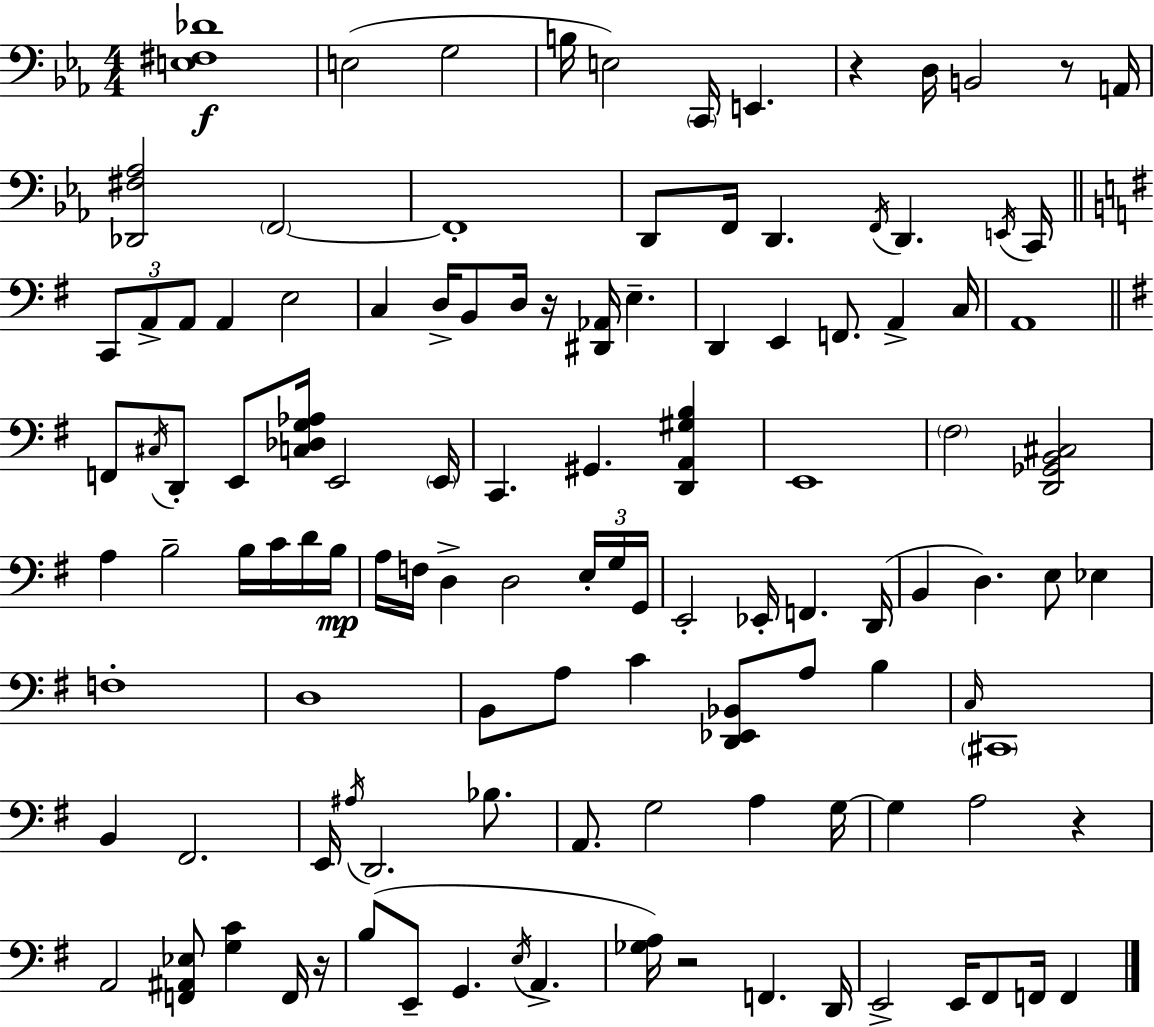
{
  \clef bass
  \numericTimeSignature
  \time 4/4
  \key c \minor
  <e fis des'>1\f | e2( g2 | b16 e2) \parenthesize c,16 e,4. | r4 d16 b,2 r8 a,16 | \break <des, fis aes>2 \parenthesize f,2~ | f,1-. | d,8 f,16 d,4. \acciaccatura { f,16 } d,4. \acciaccatura { e,16 } c,16 | \bar "||" \break \key e \minor \tuplet 3/2 { c,8 a,8-> a,8 } a,4 e2 | c4 d16-> b,8 d16 r16 <dis, aes,>16 e4.-- | d,4 e,4 f,8. a,4-> c16 | a,1 | \break \bar "||" \break \key g \major f,8 \acciaccatura { cis16 } d,8-. e,8 <c des g aes>16 e,2 \parenthesize e,16 | c,4. gis,4. <d, a, gis b>4 | e,1 | \parenthesize fis2 <d, ges, b, cis>2 | \break a4 b2-- b16 c'16 d'16 b16\mp | a16 f16 d4-> d2 \tuplet 3/2 { e16-. g16 g,16 } | e,2-. ees,16-. f,4. d,16( | b,4 d4.) e8 ees4 | \break f1-. | d1 | b,8 a8 c'4 <d, ees, bes,>8 a8 b4 | \grace { c16 } \parenthesize cis,1 | \break b,4 fis,2. | e,16 \acciaccatura { ais16 } d,2. bes8. | a,8. g2 a4 g16~ | g4 a2 r4 | \break a,2 <f, ais, ees>8 <g c'>4 f,16 r16 | b8( e,8-- g,4. \acciaccatura { e16 } a,4.-> | <ges a>16) r2 f,4. d,16 | e,2-> e,16 fis,8 f,16 f,4 | \break \bar "|."
}